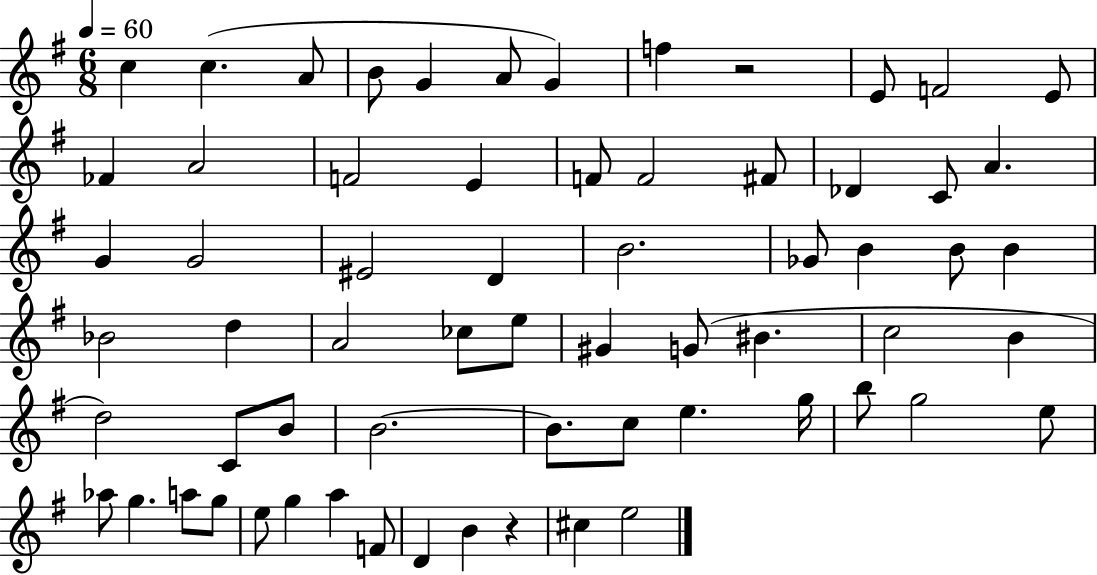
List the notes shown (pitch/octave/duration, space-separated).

C5/q C5/q. A4/e B4/e G4/q A4/e G4/q F5/q R/h E4/e F4/h E4/e Fb4/q A4/h F4/h E4/q F4/e F4/h F#4/e Db4/q C4/e A4/q. G4/q G4/h E#4/h D4/q B4/h. Gb4/e B4/q B4/e B4/q Bb4/h D5/q A4/h Cb5/e E5/e G#4/q G4/e B#4/q. C5/h B4/q D5/h C4/e B4/e B4/h. B4/e. C5/e E5/q. G5/s B5/e G5/h E5/e Ab5/e G5/q. A5/e G5/e E5/e G5/q A5/q F4/e D4/q B4/q R/q C#5/q E5/h